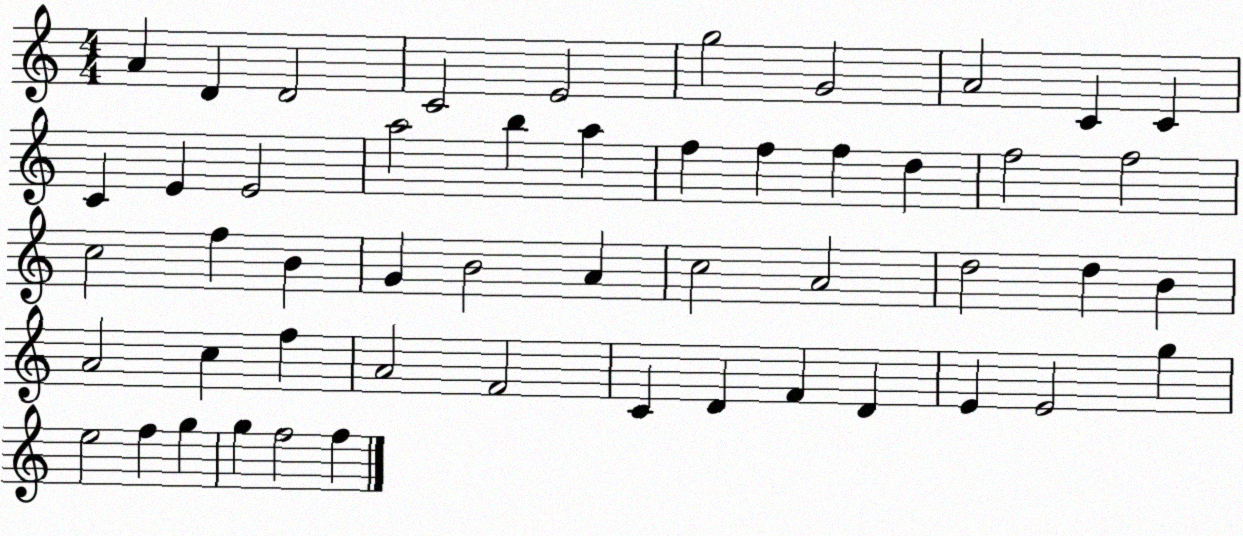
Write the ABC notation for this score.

X:1
T:
M:4/4
L:1/8
K:C
A2 D2 D4 | C4 E4 | g4 G4 | A4 C2 C2 |
C2 E2 E4 | a4 b2 a2 | f2 f2 f2 d2 | f4 f4 |
c4 f2 B2 | G2 B4 A2 | c4 A4 | d4 d2 B2 |
A4 c2 f2 | A4 F4 | C2 D2 F2 D2 | E2 E4 g2 |
e4 f2 g2 | g2 f4 f2 |]